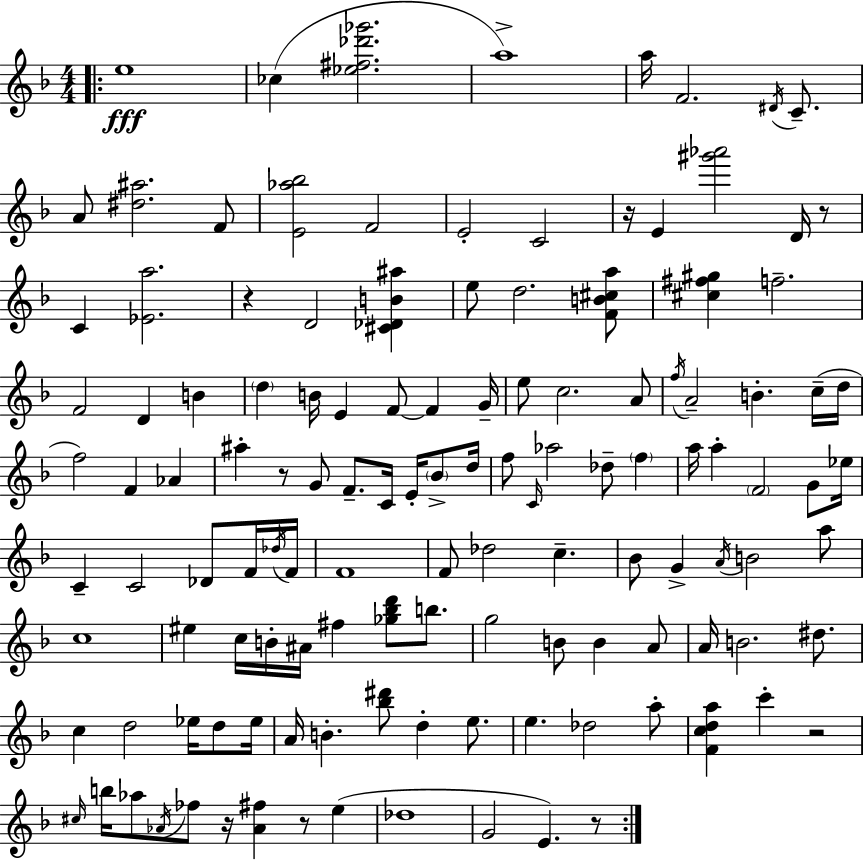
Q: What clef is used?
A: treble